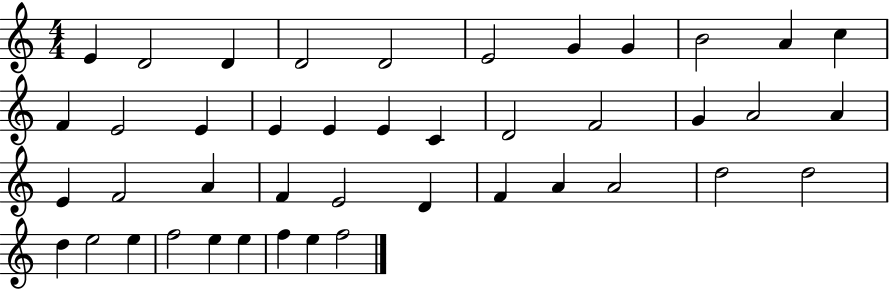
E4/q D4/h D4/q D4/h D4/h E4/h G4/q G4/q B4/h A4/q C5/q F4/q E4/h E4/q E4/q E4/q E4/q C4/q D4/h F4/h G4/q A4/h A4/q E4/q F4/h A4/q F4/q E4/h D4/q F4/q A4/q A4/h D5/h D5/h D5/q E5/h E5/q F5/h E5/q E5/q F5/q E5/q F5/h